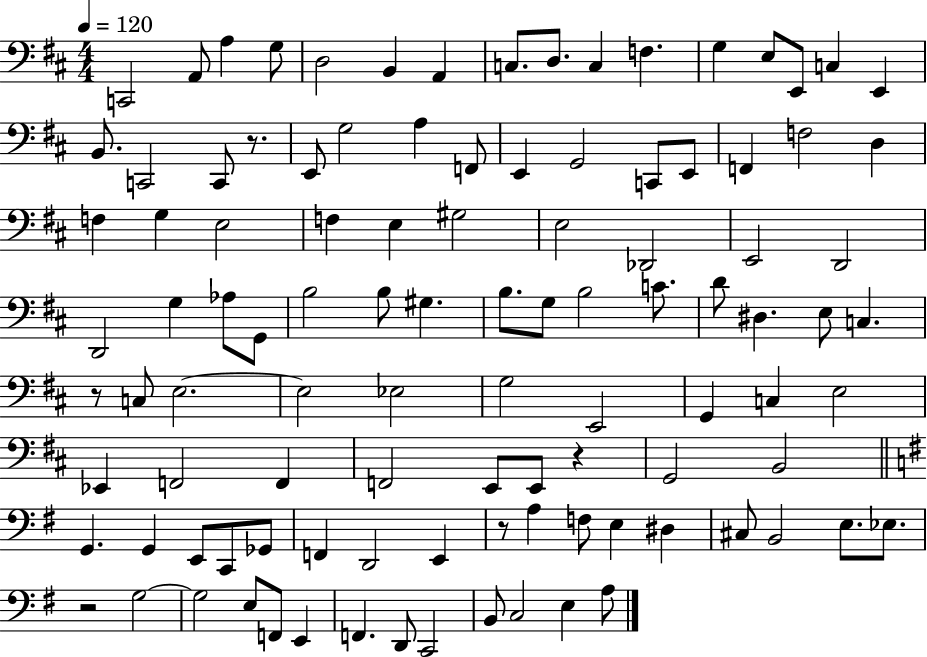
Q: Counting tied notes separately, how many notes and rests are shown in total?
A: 105